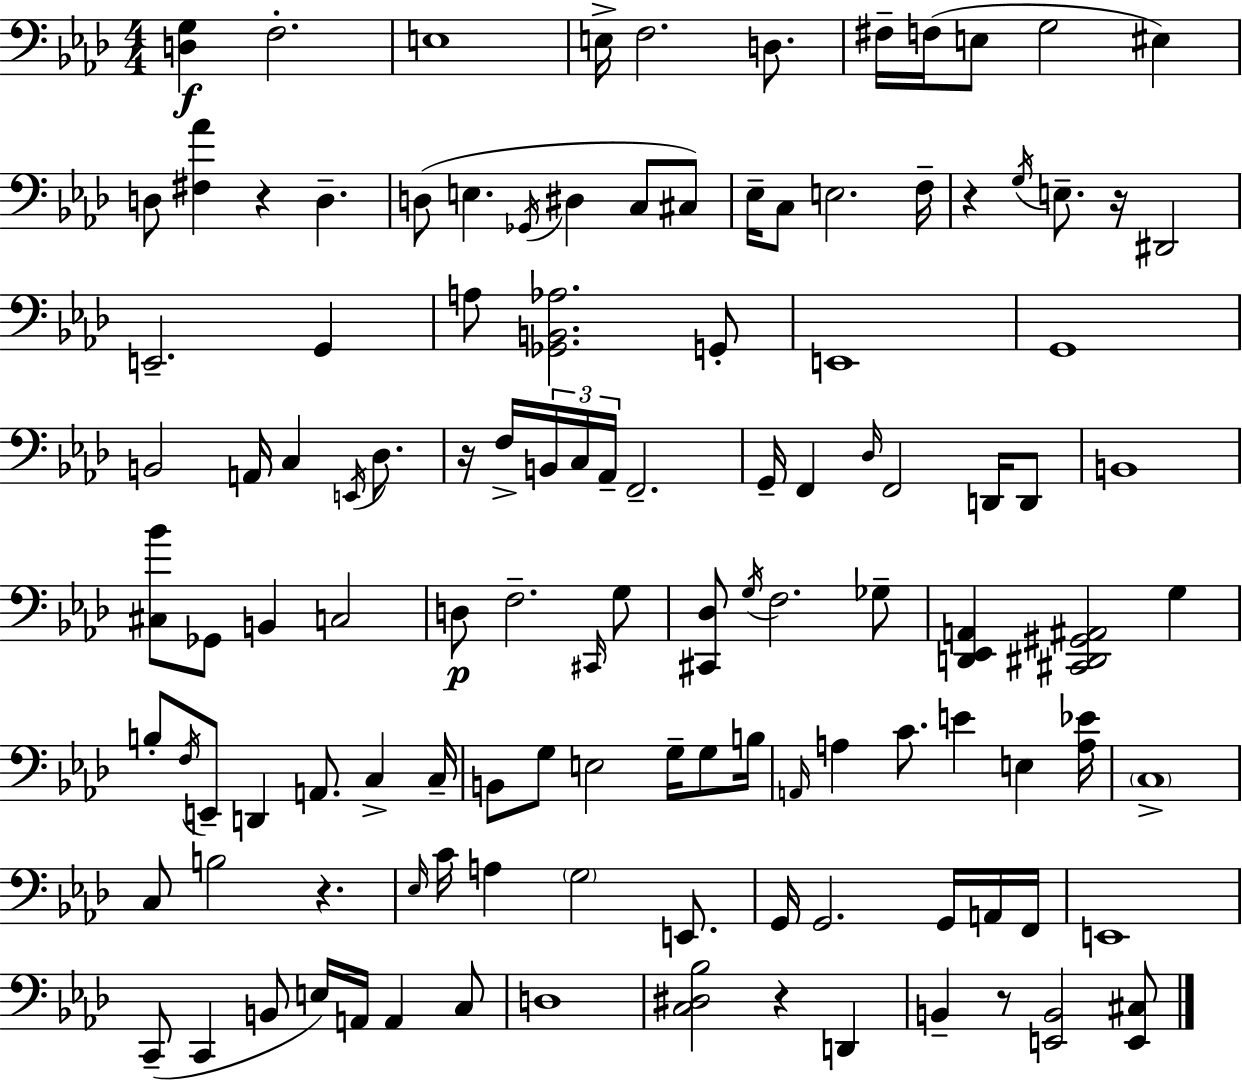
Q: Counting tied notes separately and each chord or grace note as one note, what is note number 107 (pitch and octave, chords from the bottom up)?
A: D3